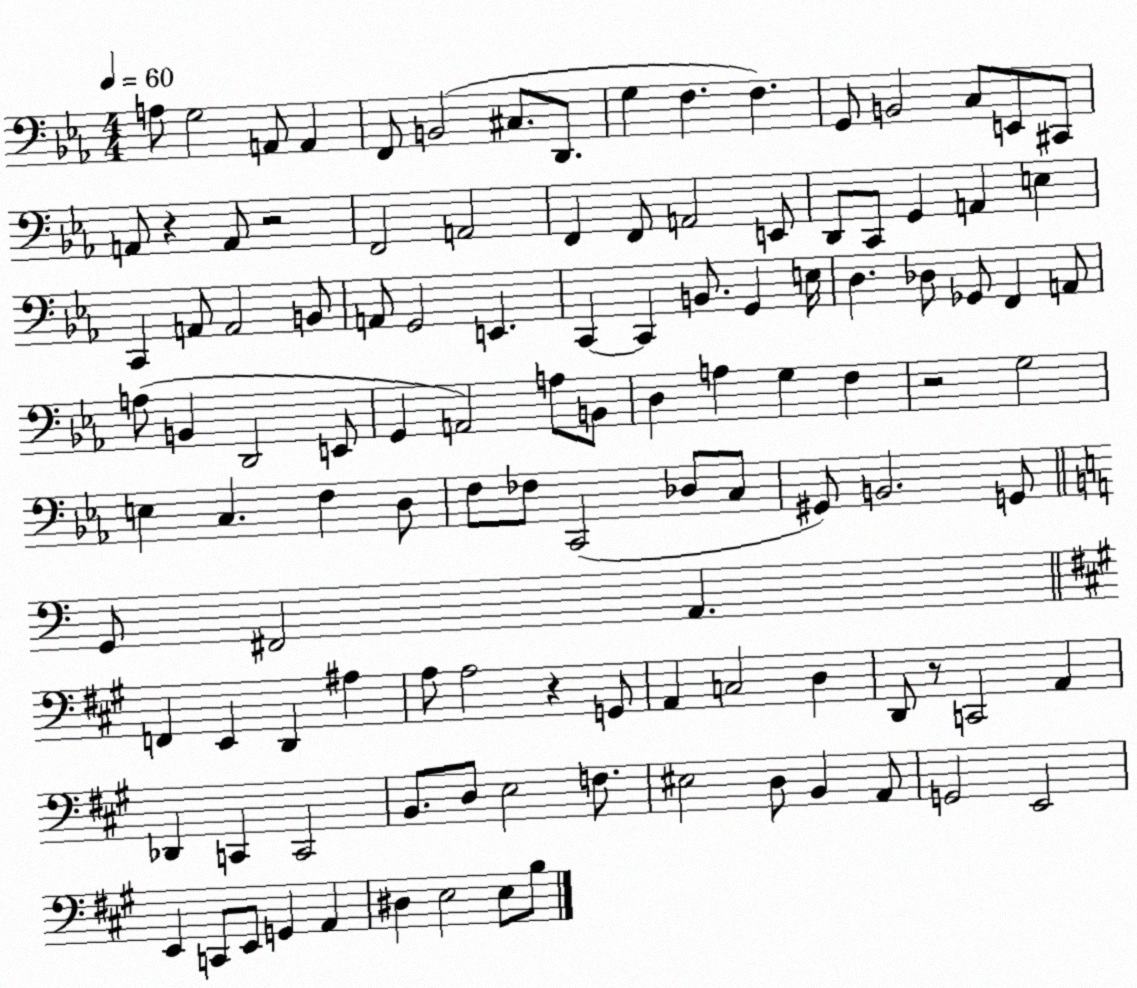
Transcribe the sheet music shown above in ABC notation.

X:1
T:
M:4/4
L:1/8
Q:1/4=60
K:Eb clef=bass
=A, G,4 =A,, =A,,2 | F,, (=B,,4 ^C,3/2 D,,3/2 | G,2 F,3 F,3) | G,, =B,,4 C, =E,, ^C,, |
=A,, z2 =A,, z4 | F,,4 =A,,4 | F,,2 F,, =A,,4 =E,, | D,, C,, G,,2 =A,,2 =E,2 |
C,,2 =A,, =A,,4 =B,, | =A,, G,,4 =E,,3 | C,,2- C,,2 =B,,3/2 G,,2 =E,/2 | D,3 _D, _G,, F,,2 =A,, |
(=A, =B,,2 D,,4 =E,, | G,,2 =A,,4) =A, =B,, | D,2 =A,2 G,2 F,2 | z4 G,4 |
=E,2 C,3 F,2 D, | F, _F, (C,,4 _D, C, | ^G,,) =B,,6 =G,, ||
K:C clef=bass
G,, ^F,,4 A,,3 ||
K:A clef=bass
=F,,2 E,,2 D,,2 ^A,2 | A, A,4 z2 =G,, | A,,2 =C,4 D,2 | D,, z =C,,4 A,,2 |
_D,,2 =C,,2 =C,,4 | B,,3/2 D, E,4 =F,3/2 | ^E,4 D, B,,2 A,, | =G,,4 E,,4 |
E,,2 =C,, E,, =G,,2 A,,2 | ^D,2 E,4 E, B, |]